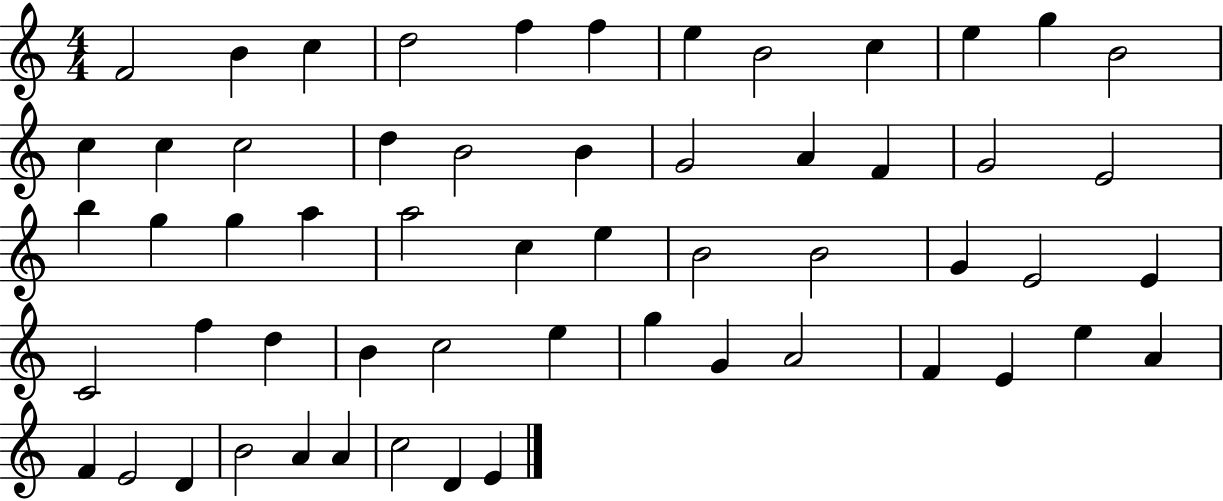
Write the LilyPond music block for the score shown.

{
  \clef treble
  \numericTimeSignature
  \time 4/4
  \key c \major
  f'2 b'4 c''4 | d''2 f''4 f''4 | e''4 b'2 c''4 | e''4 g''4 b'2 | \break c''4 c''4 c''2 | d''4 b'2 b'4 | g'2 a'4 f'4 | g'2 e'2 | \break b''4 g''4 g''4 a''4 | a''2 c''4 e''4 | b'2 b'2 | g'4 e'2 e'4 | \break c'2 f''4 d''4 | b'4 c''2 e''4 | g''4 g'4 a'2 | f'4 e'4 e''4 a'4 | \break f'4 e'2 d'4 | b'2 a'4 a'4 | c''2 d'4 e'4 | \bar "|."
}